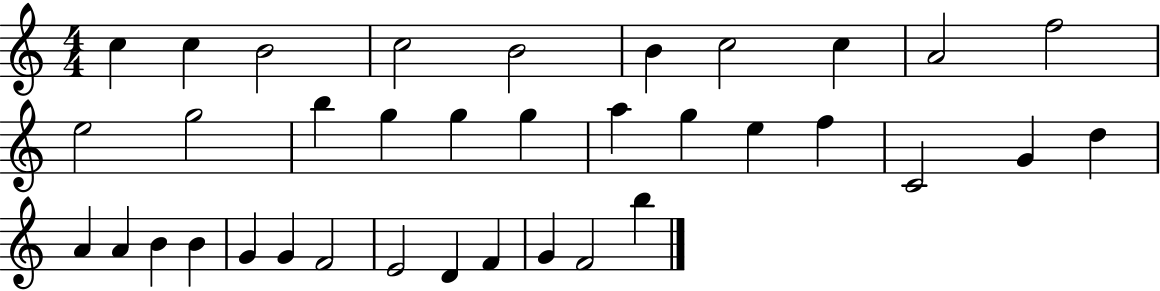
{
  \clef treble
  \numericTimeSignature
  \time 4/4
  \key c \major
  c''4 c''4 b'2 | c''2 b'2 | b'4 c''2 c''4 | a'2 f''2 | \break e''2 g''2 | b''4 g''4 g''4 g''4 | a''4 g''4 e''4 f''4 | c'2 g'4 d''4 | \break a'4 a'4 b'4 b'4 | g'4 g'4 f'2 | e'2 d'4 f'4 | g'4 f'2 b''4 | \break \bar "|."
}